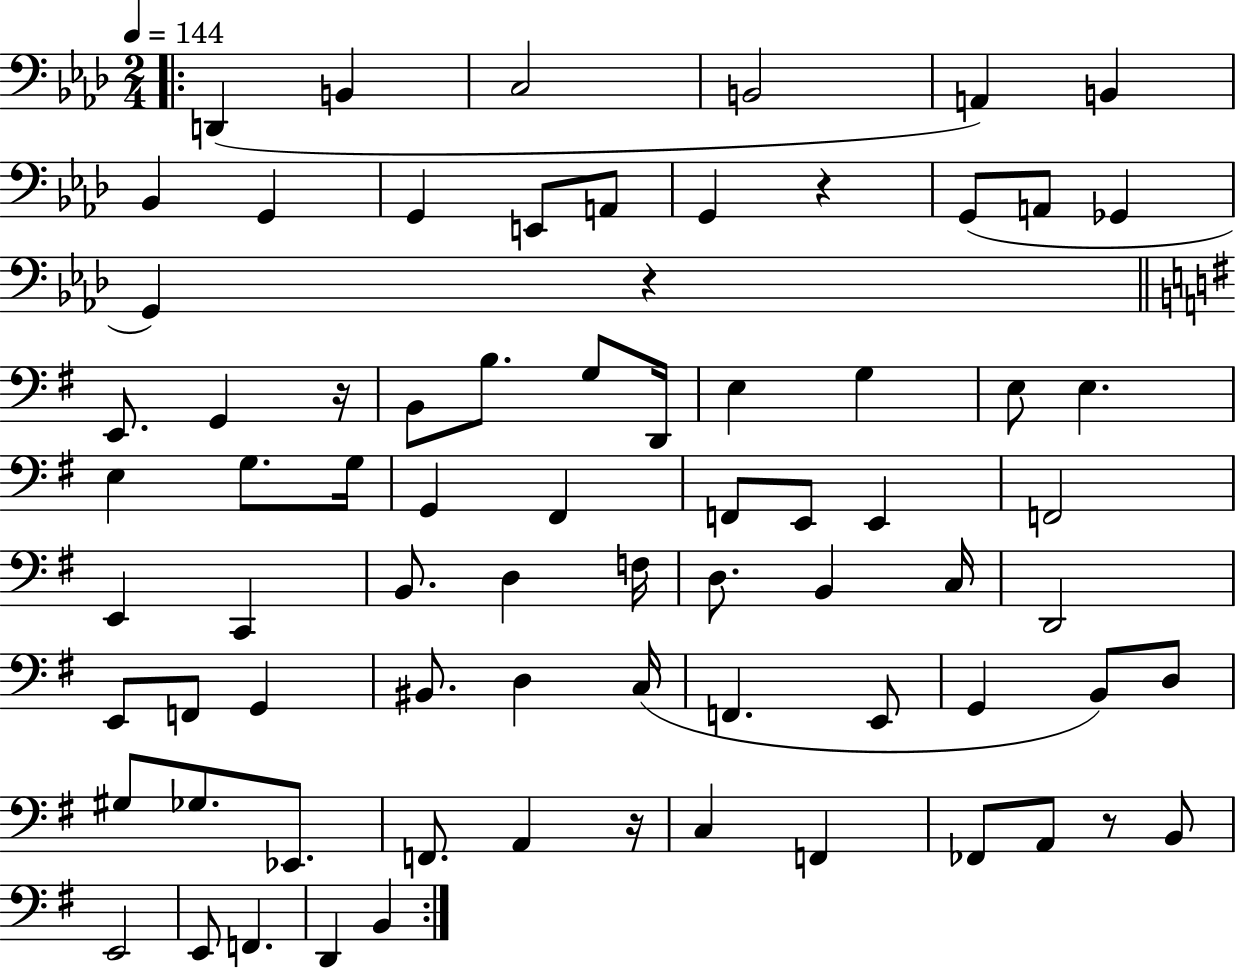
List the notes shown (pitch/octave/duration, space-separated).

D2/q B2/q C3/h B2/h A2/q B2/q Bb2/q G2/q G2/q E2/e A2/e G2/q R/q G2/e A2/e Gb2/q G2/q R/q E2/e. G2/q R/s B2/e B3/e. G3/e D2/s E3/q G3/q E3/e E3/q. E3/q G3/e. G3/s G2/q F#2/q F2/e E2/e E2/q F2/h E2/q C2/q B2/e. D3/q F3/s D3/e. B2/q C3/s D2/h E2/e F2/e G2/q B#2/e. D3/q C3/s F2/q. E2/e G2/q B2/e D3/e G#3/e Gb3/e. Eb2/e. F2/e. A2/q R/s C3/q F2/q Fb2/e A2/e R/e B2/e E2/h E2/e F2/q. D2/q B2/q